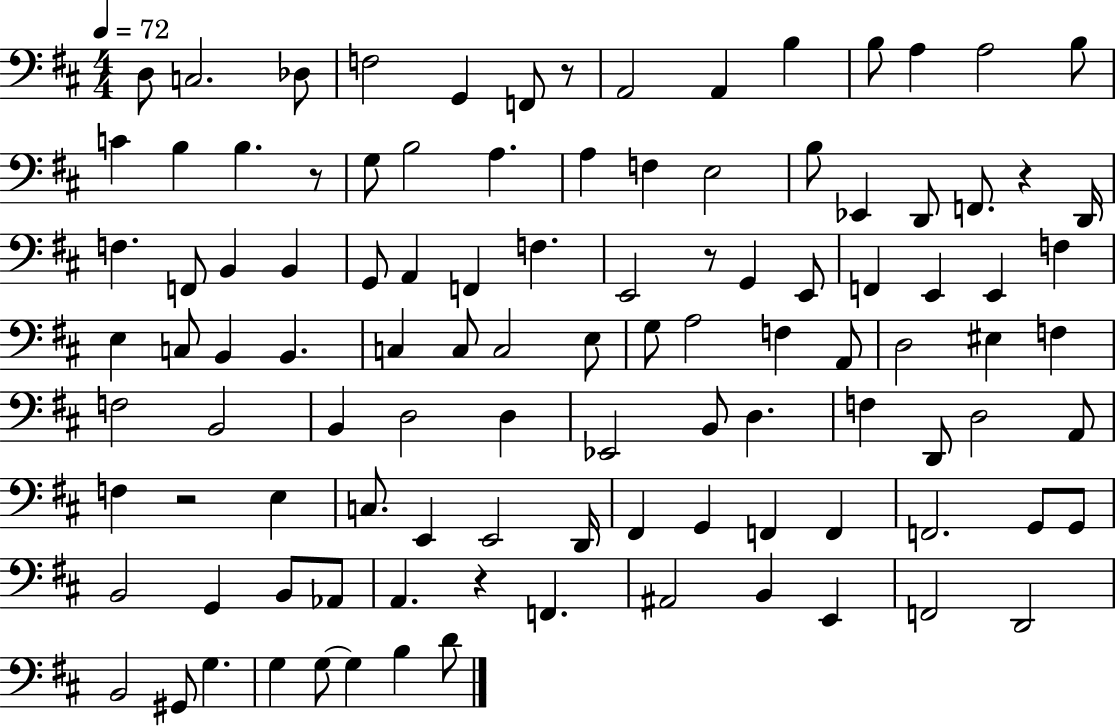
D3/e C3/h. Db3/e F3/h G2/q F2/e R/e A2/h A2/q B3/q B3/e A3/q A3/h B3/e C4/q B3/q B3/q. R/e G3/e B3/h A3/q. A3/q F3/q E3/h B3/e Eb2/q D2/e F2/e. R/q D2/s F3/q. F2/e B2/q B2/q G2/e A2/q F2/q F3/q. E2/h R/e G2/q E2/e F2/q E2/q E2/q F3/q E3/q C3/e B2/q B2/q. C3/q C3/e C3/h E3/e G3/e A3/h F3/q A2/e D3/h E#3/q F3/q F3/h B2/h B2/q D3/h D3/q Eb2/h B2/e D3/q. F3/q D2/e D3/h A2/e F3/q R/h E3/q C3/e. E2/q E2/h D2/s F#2/q G2/q F2/q F2/q F2/h. G2/e G2/e B2/h G2/q B2/e Ab2/e A2/q. R/q F2/q. A#2/h B2/q E2/q F2/h D2/h B2/h G#2/e G3/q. G3/q G3/e G3/q B3/q D4/e